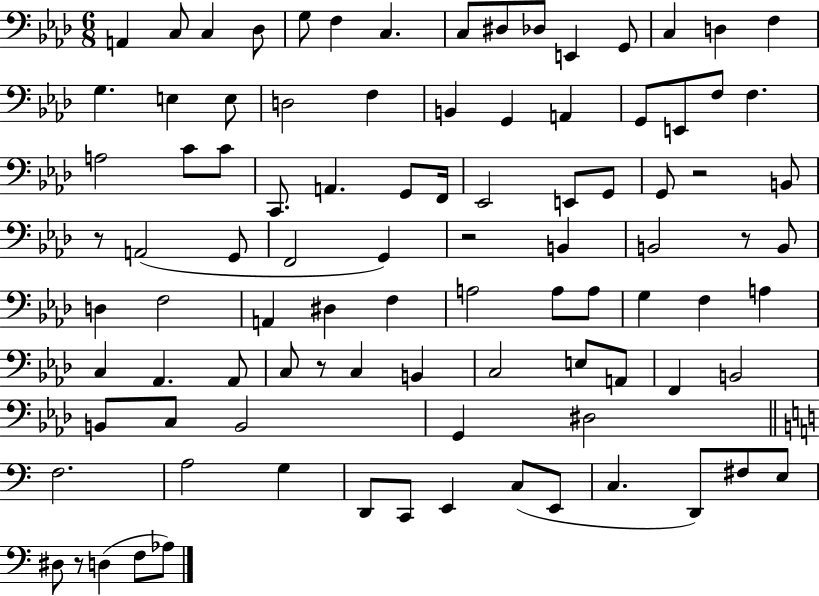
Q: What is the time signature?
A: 6/8